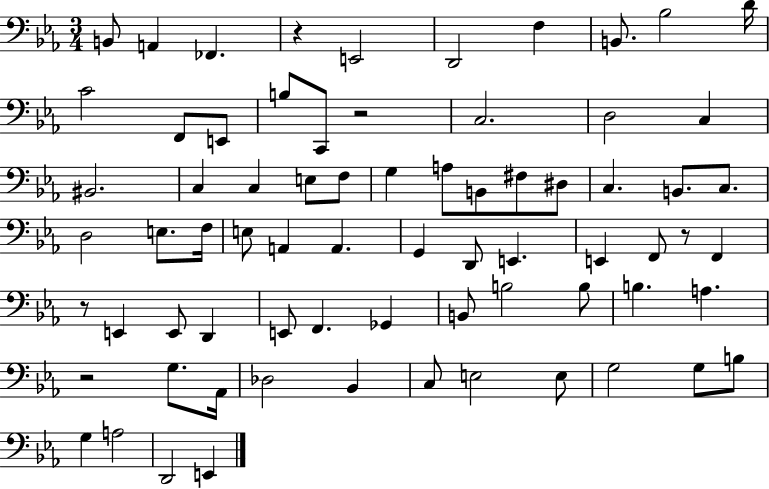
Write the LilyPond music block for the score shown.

{
  \clef bass
  \numericTimeSignature
  \time 3/4
  \key ees \major
  b,8 a,4 fes,4. | r4 e,2 | d,2 f4 | b,8. bes2 d'16 | \break c'2 f,8 e,8 | b8 c,8 r2 | c2. | d2 c4 | \break bis,2. | c4 c4 e8 f8 | g4 a8 b,8 fis8 dis8 | c4. b,8. c8. | \break d2 e8. f16 | e8 a,4 a,4. | g,4 d,8 e,4. | e,4 f,8 r8 f,4 | \break r8 e,4 e,8 d,4 | e,8 f,4. ges,4 | b,8 b2 b8 | b4. a4. | \break r2 g8. aes,16 | des2 bes,4 | c8 e2 e8 | g2 g8 b8 | \break g4 a2 | d,2 e,4 | \bar "|."
}